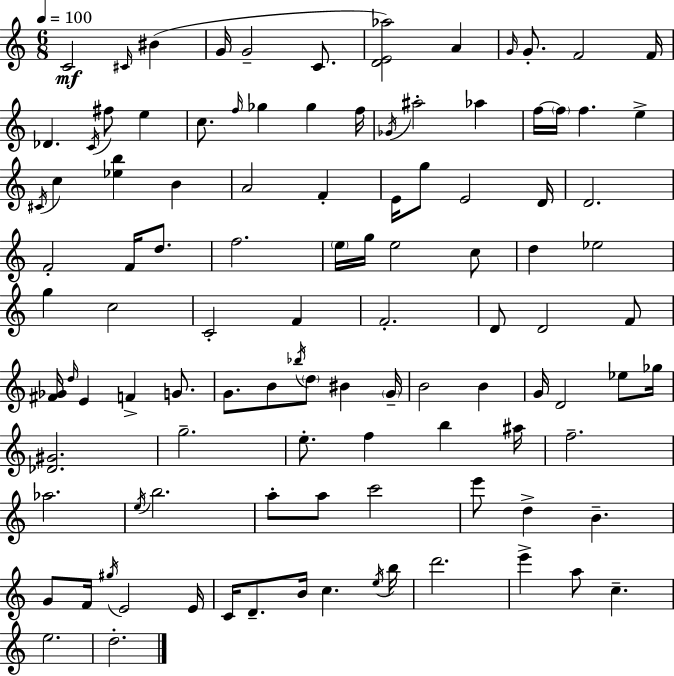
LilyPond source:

{
  \clef treble
  \numericTimeSignature
  \time 6/8
  \key a \minor
  \tempo 4 = 100
  c'2\mf \grace { cis'16 }( bis'4 | g'16 g'2-- c'8. | <d' e' aes''>2) a'4 | \grace { g'16 } g'8.-. f'2 f'16 | \break des'4. \acciaccatura { c'16 } fis''8 e''4 | c''8. \grace { f''16 } ges''4 ges''4 f''16 | \acciaccatura { ges'16 } ais''2-. aes''4 | f''16~ \parenthesize f''16 f''4. e''4-> | \break \acciaccatura { cis'16 } c''4 <ees'' b''>4 b'4 | a'2 f'4-. | e'16 g''8 e'2 d'16 | d'2. | \break f'2-. f'16 d''8. | f''2. | \parenthesize e''16 g''16 e''2 c''8 | d''4 ees''2 | \break g''4 c''2 | c'2-. f'4 | f'2.-. | d'8 d'2 f'8 | \break <fis' ges'>16 \grace { d''16 } e'4 f'4-> g'8. | g'8. b'8 \acciaccatura { bes''16 } \parenthesize d''8 bis'4 \parenthesize g'16-- | b'2 b'4 | g'16 d'2 ees''8 ges''16 | \break <des' gis'>2. | g''2.-- | e''8.-. f''4 b''4 ais''16 | f''2.-- | \break aes''2. | \acciaccatura { e''16 } b''2. | a''8-. a''8 c'''2 | e'''8 d''4-> b'4.-- | \break g'8 f'16 \acciaccatura { gis''16 } e'2 e'16 | c'16 d'8.-- b'16 c''4. \acciaccatura { e''16 } b''16 | d'''2. | e'''4-> a''8 c''4.-- | \break e''2. | d''2.-. | \bar "|."
}